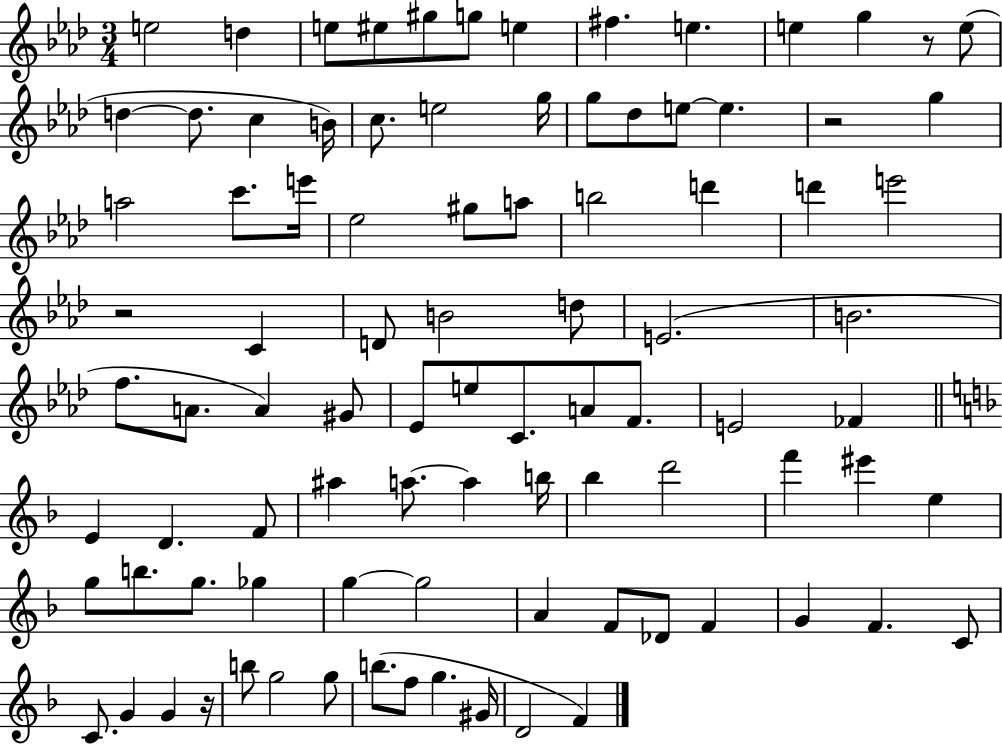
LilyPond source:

{
  \clef treble
  \numericTimeSignature
  \time 3/4
  \key aes \major
  e''2 d''4 | e''8 eis''8 gis''8 g''8 e''4 | fis''4. e''4. | e''4 g''4 r8 e''8( | \break d''4~ d''8. c''4 b'16) | c''8. e''2 g''16 | g''8 des''8 e''8~ e''4. | r2 g''4 | \break a''2 c'''8. e'''16 | ees''2 gis''8 a''8 | b''2 d'''4 | d'''4 e'''2 | \break r2 c'4 | d'8 b'2 d''8 | e'2.( | b'2. | \break f''8. a'8. a'4) gis'8 | ees'8 e''8 c'8. a'8 f'8. | e'2 fes'4 | \bar "||" \break \key f \major e'4 d'4. f'8 | ais''4 a''8.~ a''4 b''16 | bes''4 d'''2 | f'''4 eis'''4 e''4 | \break g''8 b''8. g''8. ges''4 | g''4~ g''2 | a'4 f'8 des'8 f'4 | g'4 f'4. c'8 | \break c'8. g'4 g'4 r16 | b''8 g''2 g''8 | b''8.( f''8 g''4. gis'16 | d'2 f'4) | \break \bar "|."
}